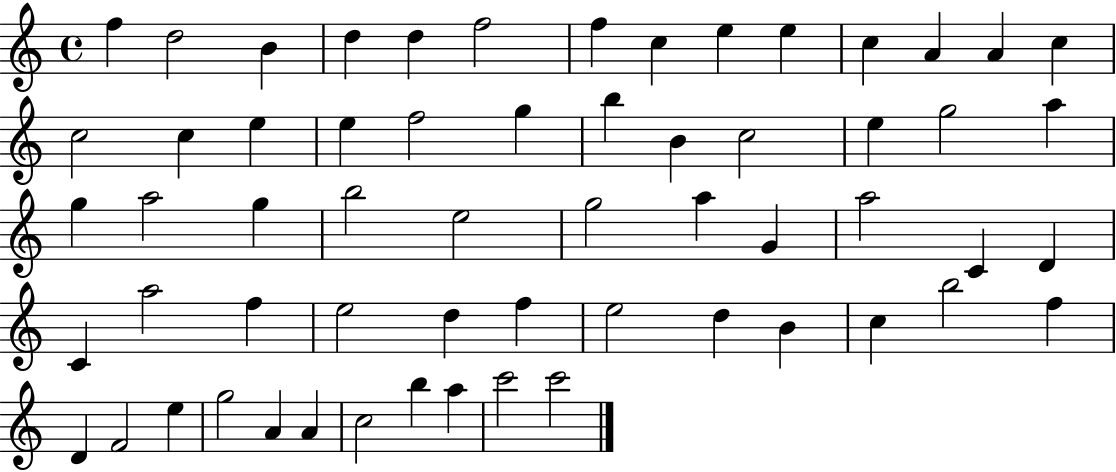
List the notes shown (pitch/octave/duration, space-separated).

F5/q D5/h B4/q D5/q D5/q F5/h F5/q C5/q E5/q E5/q C5/q A4/q A4/q C5/q C5/h C5/q E5/q E5/q F5/h G5/q B5/q B4/q C5/h E5/q G5/h A5/q G5/q A5/h G5/q B5/h E5/h G5/h A5/q G4/q A5/h C4/q D4/q C4/q A5/h F5/q E5/h D5/q F5/q E5/h D5/q B4/q C5/q B5/h F5/q D4/q F4/h E5/q G5/h A4/q A4/q C5/h B5/q A5/q C6/h C6/h